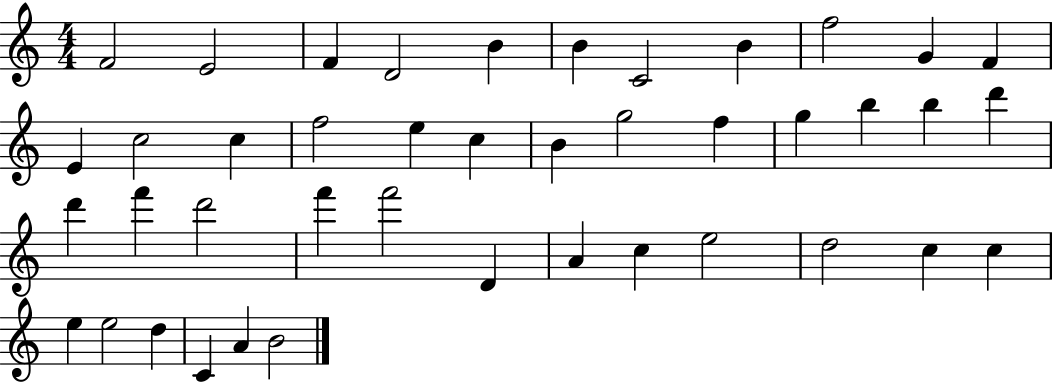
F4/h E4/h F4/q D4/h B4/q B4/q C4/h B4/q F5/h G4/q F4/q E4/q C5/h C5/q F5/h E5/q C5/q B4/q G5/h F5/q G5/q B5/q B5/q D6/q D6/q F6/q D6/h F6/q F6/h D4/q A4/q C5/q E5/h D5/h C5/q C5/q E5/q E5/h D5/q C4/q A4/q B4/h